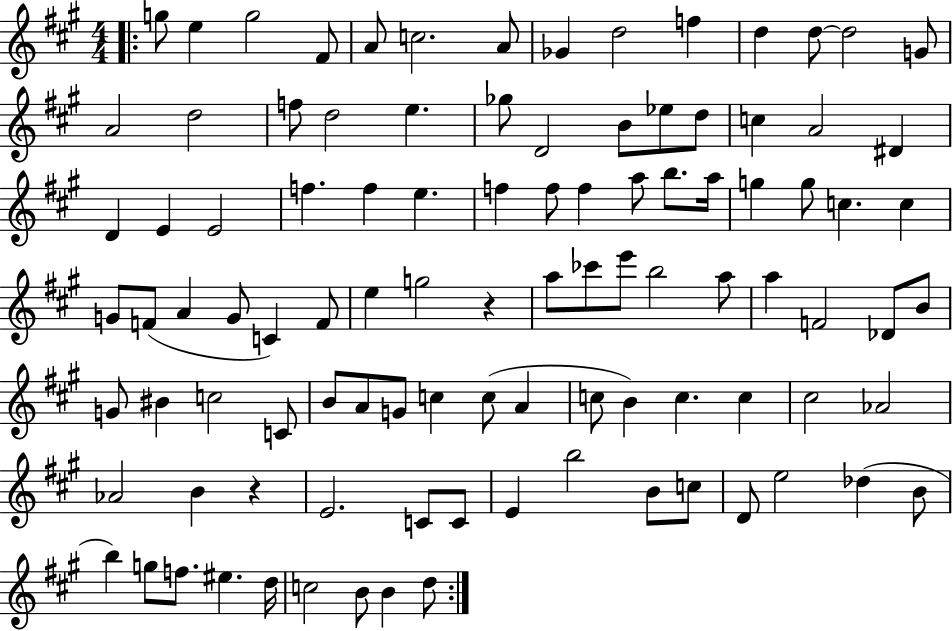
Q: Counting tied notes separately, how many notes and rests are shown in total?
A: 100